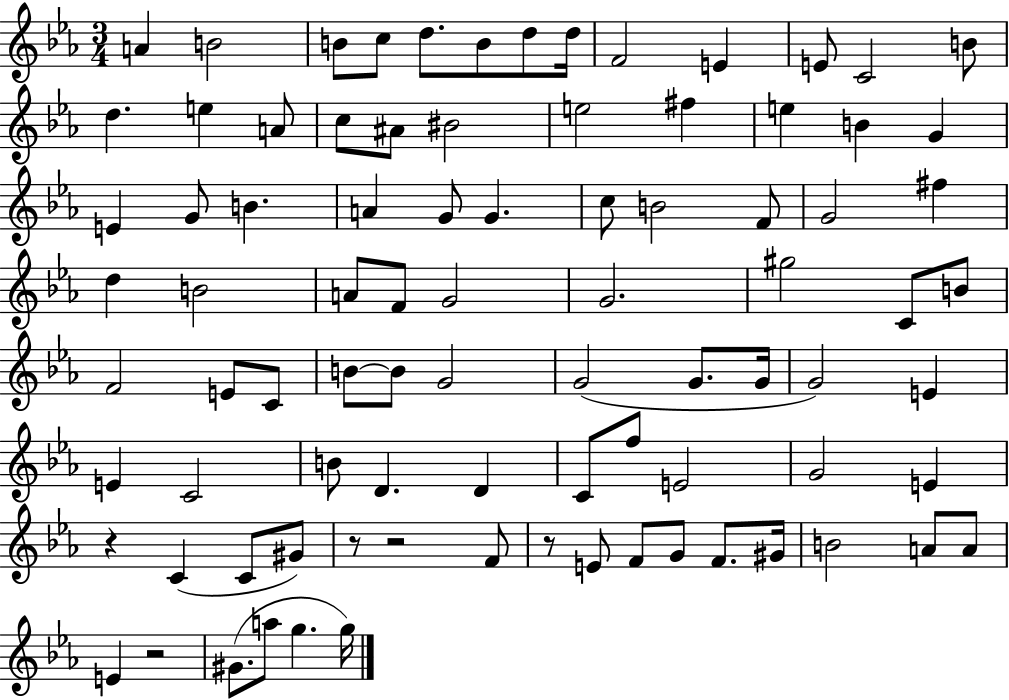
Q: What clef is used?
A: treble